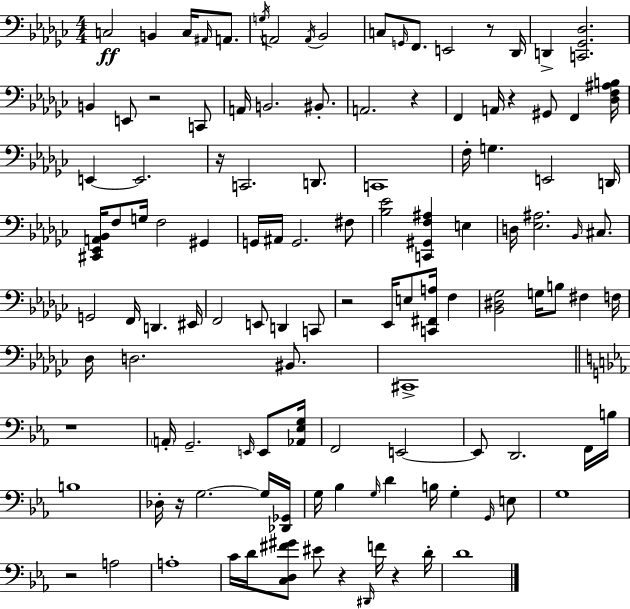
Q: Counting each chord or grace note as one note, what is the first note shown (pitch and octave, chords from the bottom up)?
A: C3